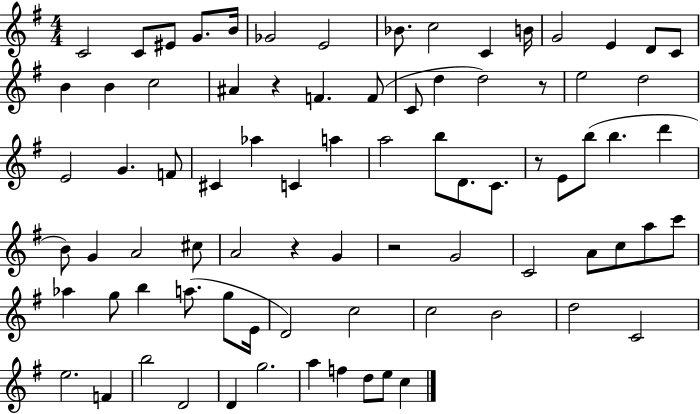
{
  \clef treble
  \numericTimeSignature
  \time 4/4
  \key g \major
  c'2 c'8 eis'8 g'8. b'16 | ges'2 e'2 | bes'8. c''2 c'4 b'16 | g'2 e'4 d'8 c'8 | \break b'4 b'4 c''2 | ais'4 r4 f'4. f'8( | c'8 d''4 d''2) r8 | e''2 d''2 | \break e'2 g'4. f'8 | cis'4 aes''4 c'4 a''4 | a''2 b''8 d'8. c'8. | r8 e'8 b''8( b''4. d'''4 | \break b'8) g'4 a'2 cis''8 | a'2 r4 g'4 | r2 g'2 | c'2 a'8 c''8 a''8 c'''8 | \break aes''4 g''8 b''4 a''8.( g''8 e'16 | d'2) c''2 | c''2 b'2 | d''2 c'2 | \break e''2. f'4 | b''2 d'2 | d'4 g''2. | a''4 f''4 d''8 e''8 c''4 | \break \bar "|."
}